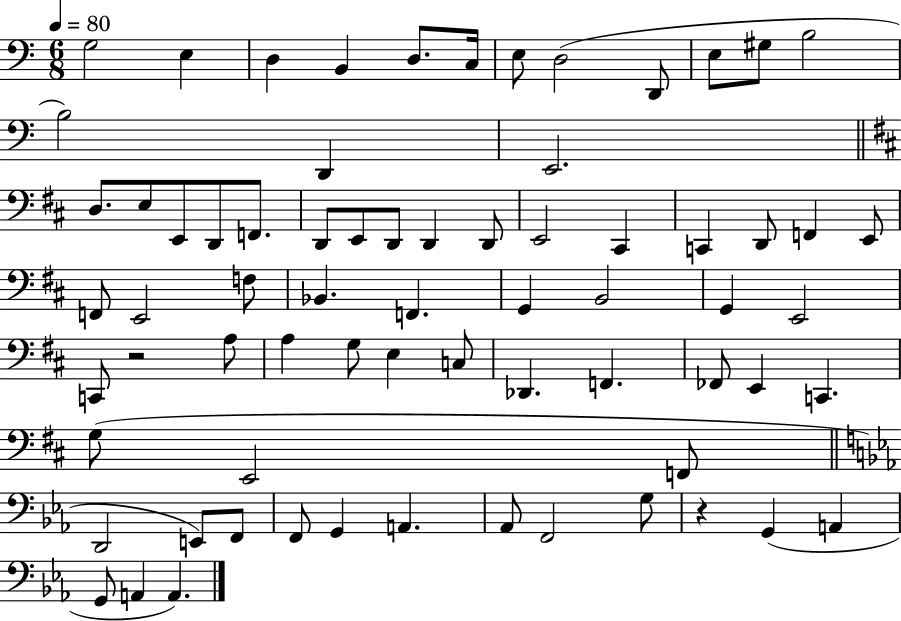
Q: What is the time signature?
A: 6/8